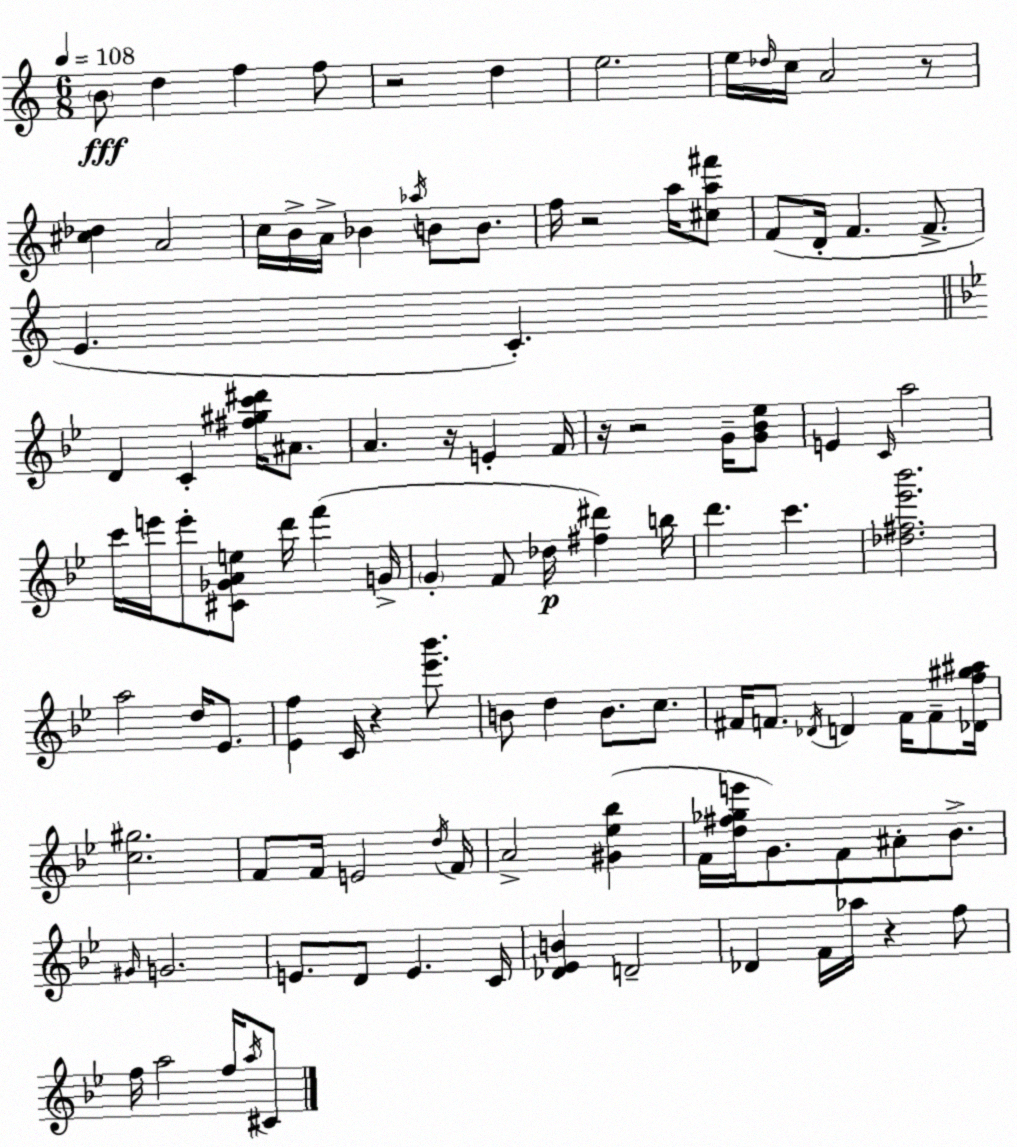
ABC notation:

X:1
T:
M:6/8
L:1/8
Q:1/4=108
K:Am
!fff!B d2 f2 f | z4 d2 | e6 | e/2 {_d/2} c/2 A4 z |
[^c_d]2 A4 | c/2 !accent!B/2 !accent!A/2 _B2 {/_a/2} =B =B3/2 | f/2 z4 a/2 [^ca^f'] | (F .D/2 F3 !accent!F3/2 |
E3 .C3) ||
K:Gm
D2 .C2 [^f^gc'^d']/2 ^A3/2 | A3 z/2 .=E2 F/2 | z/2 z4 !tenuto!G/2 [GBe] | =E2 {C/2} a4 |
c'/2 =e'/2 .=e' [^C_GA=e] d'/2 (f'2 !accent!=G/2 | .G2 F !p!_d/2 [^f^d']2) =b/2 | d'3 c'3 | [_d^fe'b']6 |
a4 d/2 E3/2 | [Ef]2 C/2 z2 [e'b']3/2 | =B d2 =B3/2 c3/2 | ^F/2 =F3/2 {/_D/2} =D2 =F/2 !tenuto!=F [_D=f^g^a]/2 |
[c^g]6 | F F/2 =E4 {/d/2} F/2 | !accent!A4 ([^Geb]2 | F/2 [d^f_g=e']/2 =G3/2) =F .^A !accent!B3/2 |
{^G/2} =G6 | =E3/2 D =E3 C/2 | [_DE=B]2 !tenuto!=D4 | _D2 F/2 _a/2 z2 f |
f/2 a4 f/2 {/a/2} ^C |]